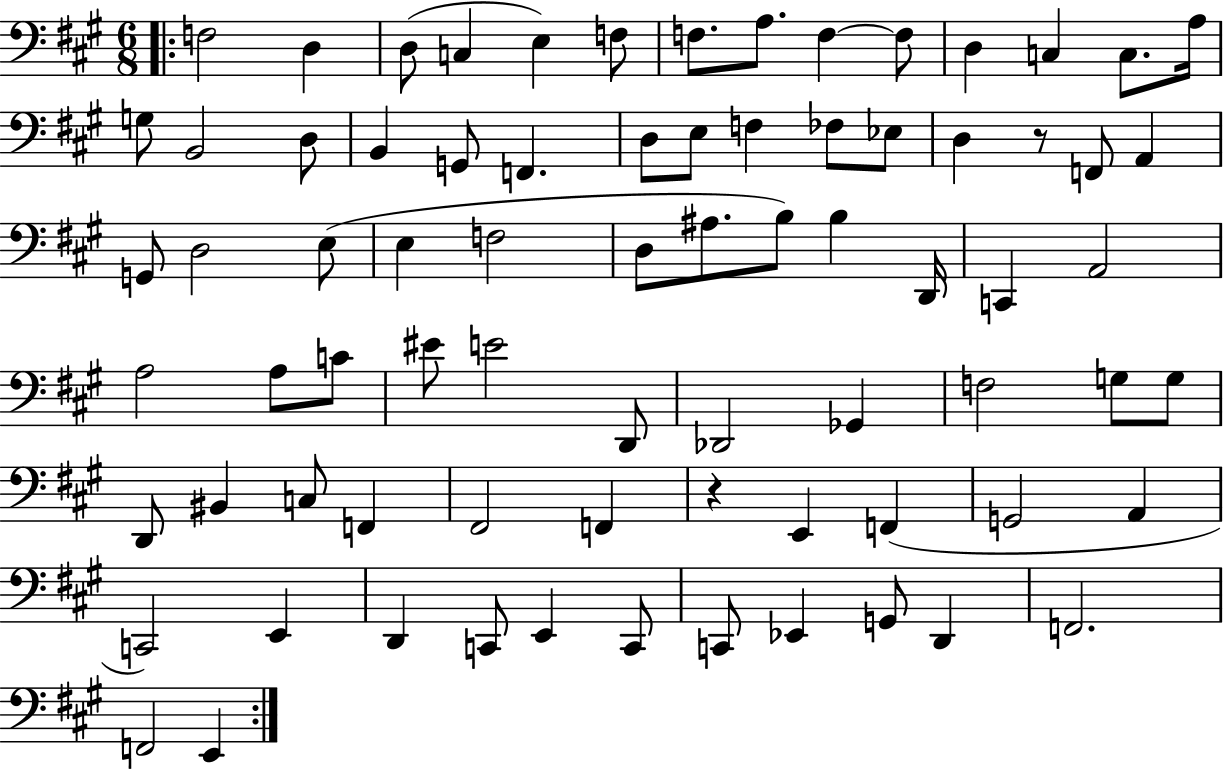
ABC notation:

X:1
T:
M:6/8
L:1/8
K:A clef=bass
|: =F,4 D,2 | (D, =C,2 E,2) =F, | =F,3/2 A,3/2 =F,2- =F, | D,2 =C,2 =C,3/2 A,/2 |
=G, B,,4 D, | B,,2 =G,, =F,,3 | D, E, =F,2 _F, _E, | D,2 z =F,, A,,2 |
=G,, D,4 (E, | E,2 =F,4 | D, ^A,3/2 B,) B,2 D,,/2 | =C,,2 A,,4 |
A,4 A, =C | ^E =E4 D,, | _D,,4 _G,,2 | =F,4 =G, =G, |
D,, ^B,,2 =C, =F,,2 | F,,4 =F,,2 | z2 E,,2 (=F,,2 | =G,,4 A,,2 |
=C,,4) E,,2 | D,,2 =C,, E,,2 =C,, | =C,, _E,,2 =G,, D,,2 | =F,,6 |
=F,,4 E,,2 :|